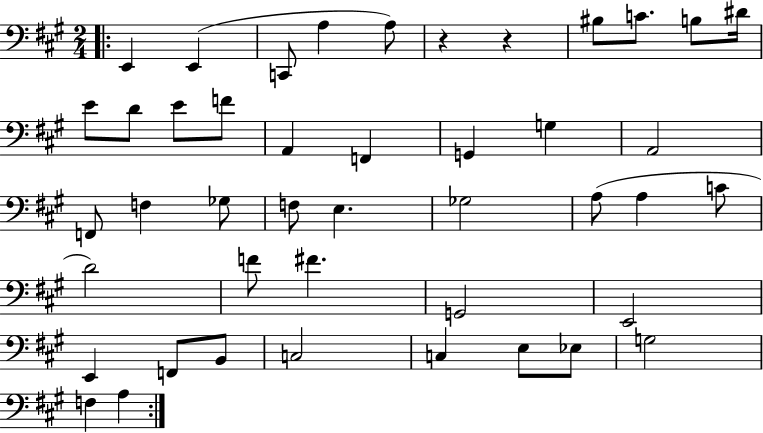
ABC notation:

X:1
T:
M:2/4
L:1/8
K:A clef=bass
|: E,,2 (E,,2 | =C,, A,2 A,) | z2 z2 | ^B, =C3/2 =B, ^D/2 |
E D E =F | A,,2 =F,,2 | =G,,2 =G,2 | A,,4 |
=F,, =F,2 _G, | =F, E,3 | _G,4 | (A, A,2 =C |
D4) | =F ^F3 | =G,,4 | E,,4 |
E,,2 =F,, B,, | =C,4 | =C,2 E, _E, | =G,4 |
=F,2 A,2 :|